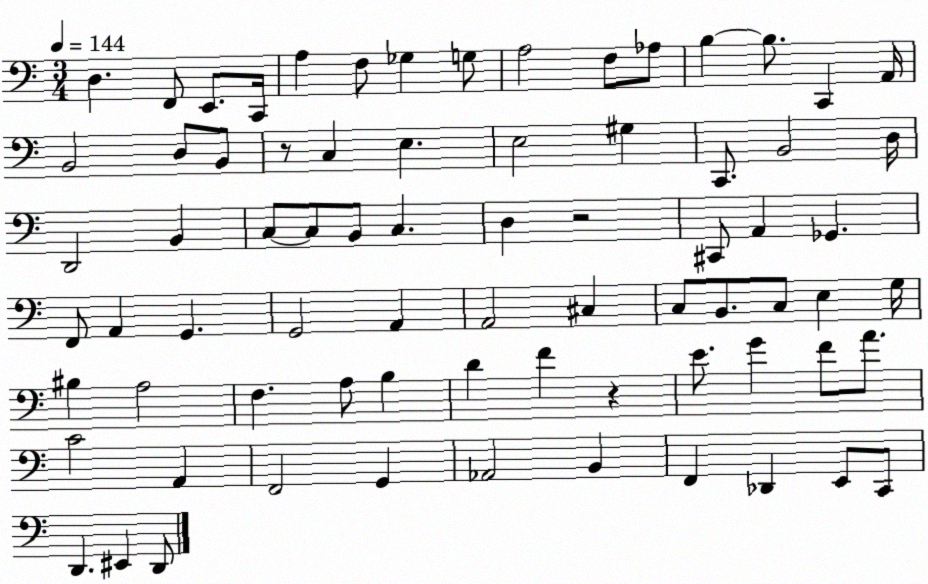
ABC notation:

X:1
T:
M:3/4
L:1/8
Q:1/4=144
K:C clef=bass
D,3 F,, E,,3/2 C,,/2 | A,2 F, _G,2 =G, | A,4 F, _A, | B,2- B,3/2 C,,2 A,,/2 |
B,,4 D, B,, | z C,2 E,3 | E,4 ^G,2 | C,,3/2 B,,4 D,/2 |
D,,4 B,,2 | C,- C, B,, C,3 | D,2 z4 | ^C,, A,,2 _G,,3 |
F,, A,,2 G,,3 | G,,4 A,,2 | A,,4 ^C,2 | C, B,,3/2 C, E,2 G,/2 |
^B,2 A,4 | F,3 A, B,2 | D2 F2 z2 | E3/2 G2 F A3/2 |
C4 A,,2 | F,,4 G,,2 | _A,,4 B,,2 | F,,2 _D,,2 E,, C,, |
D,,3 ^E,,2 D,, |]